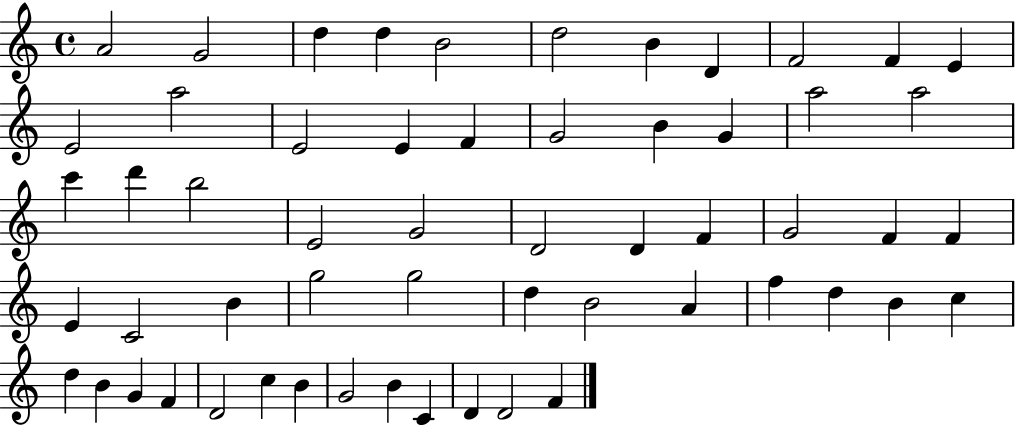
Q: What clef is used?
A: treble